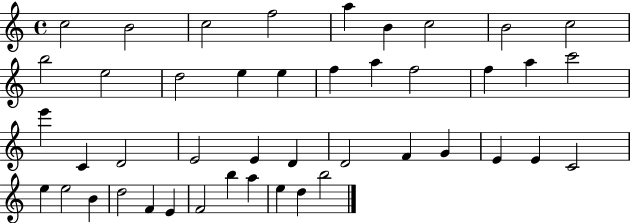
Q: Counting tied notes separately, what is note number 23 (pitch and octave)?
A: D4